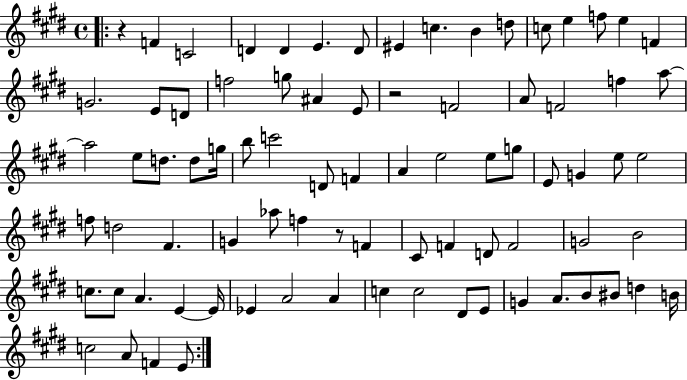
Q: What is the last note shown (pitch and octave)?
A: E4